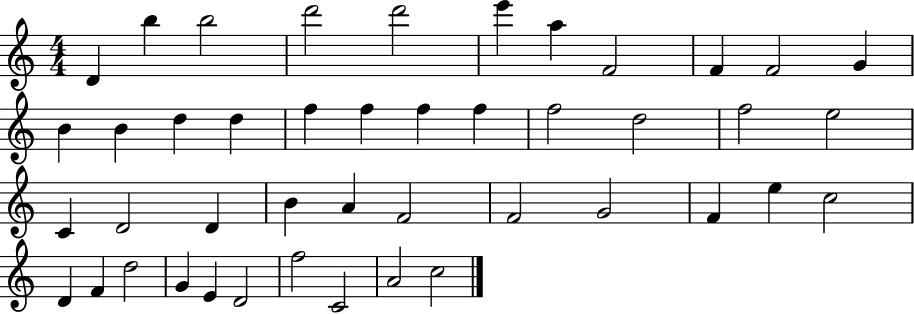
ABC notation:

X:1
T:
M:4/4
L:1/8
K:C
D2 b2 b4 | d'4 d'4 | e'2 a2 F4 | F2 F4 G2 |
B2 B2 d2 d2 | f2 f2 f2 f2 | f4 d4 | f4 e4 |
C2 D4 D2 | B2 A2 F4 | F4 G4 | F2 e2 c4 |
D2 F2 d4 | G2 E2 D4 | f4 C4 | A4 c4 |]